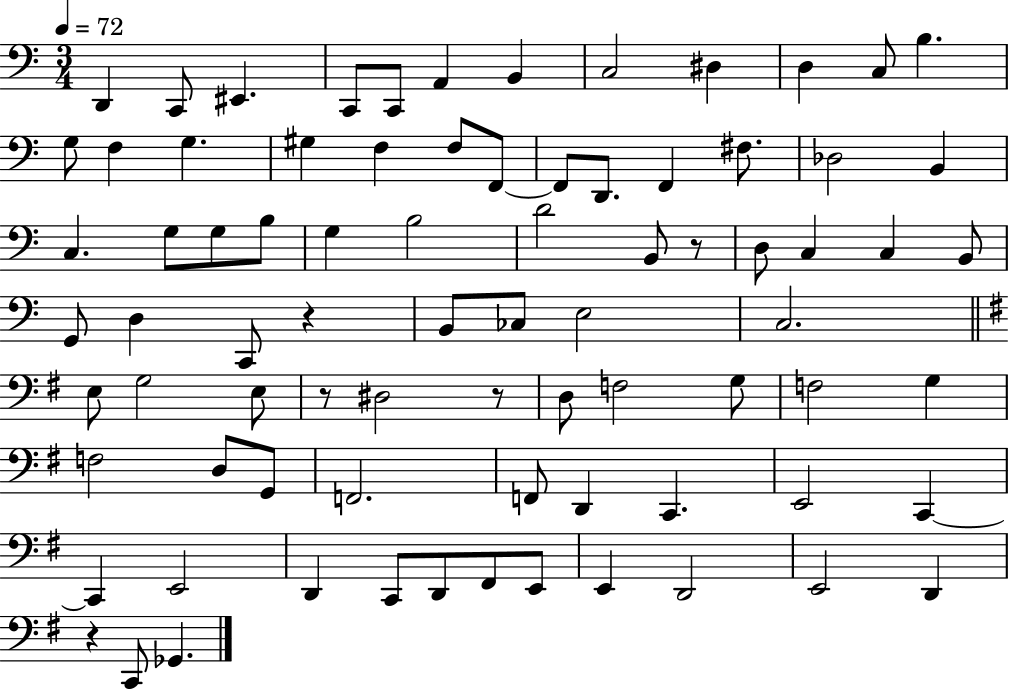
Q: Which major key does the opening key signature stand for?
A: C major